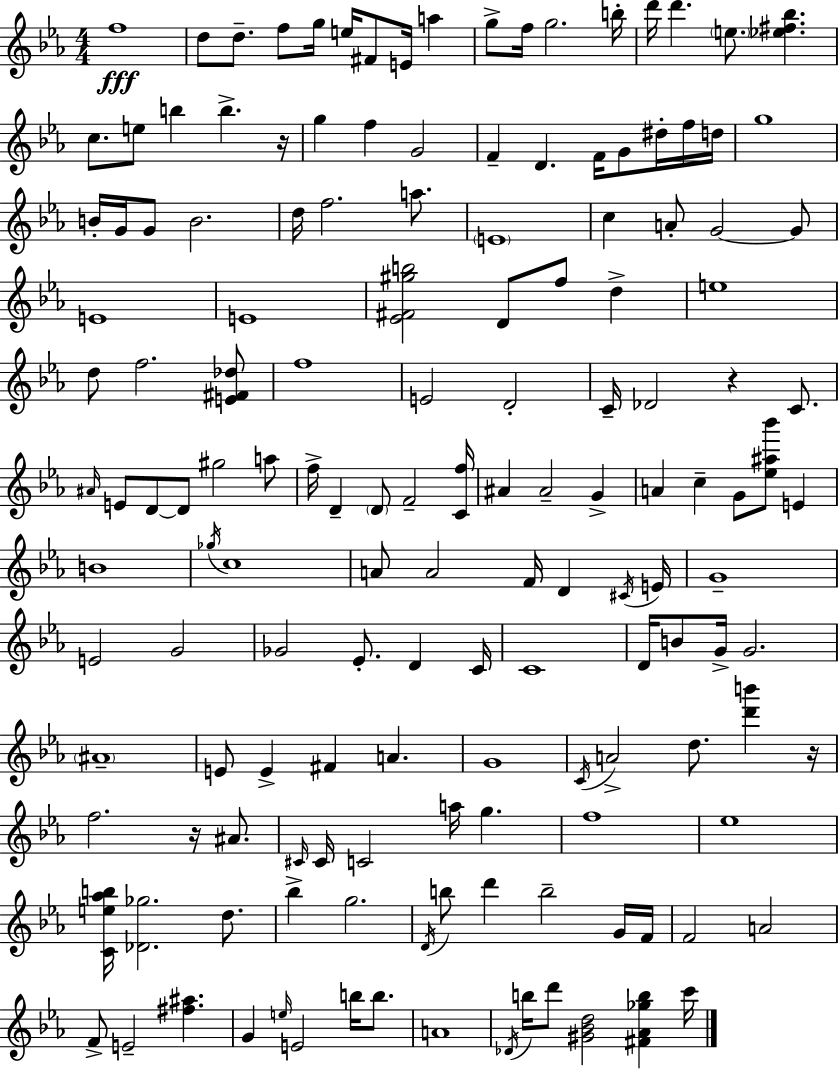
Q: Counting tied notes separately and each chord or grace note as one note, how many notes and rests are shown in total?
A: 151